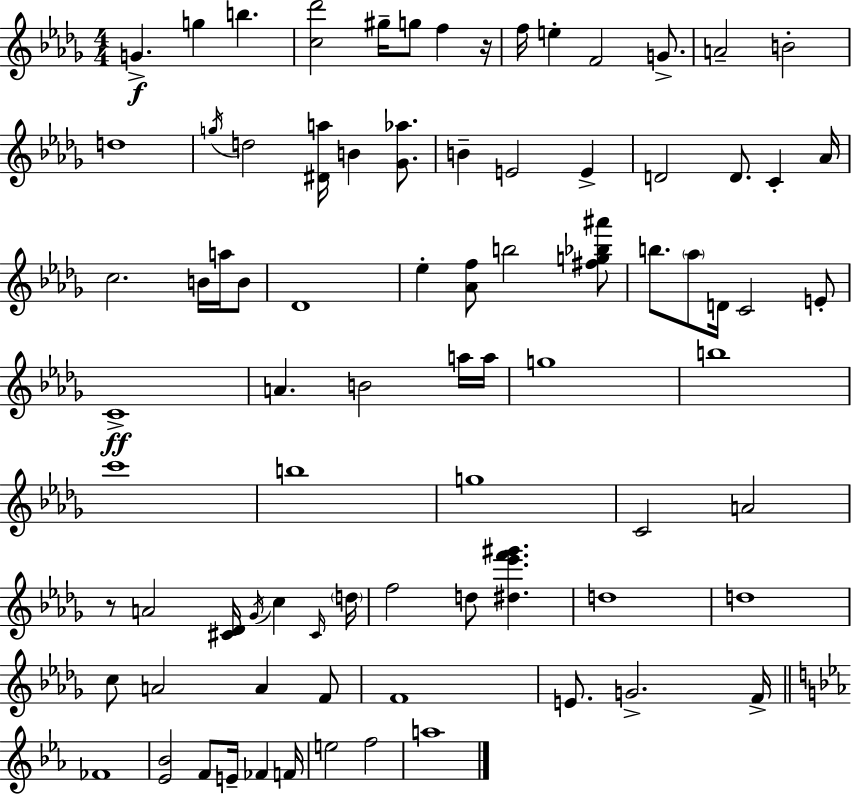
G4/q. G5/q B5/q. [C5,Db6]/h G#5/s G5/e F5/q R/s F5/s E5/q F4/h G4/e. A4/h B4/h D5/w {G5/s} D5/h [D#4,A5]/s B4/q [Gb4,Ab5]/e. B4/q E4/h E4/q D4/h D4/e. C4/q Ab4/s C5/h. B4/s A5/s B4/e Db4/w Eb5/q [Ab4,F5]/e B5/h [F#5,G5,Bb5,A#6]/e B5/e. Ab5/e D4/s C4/h E4/e C4/w A4/q. B4/h A5/s A5/s G5/w B5/w C6/w B5/w G5/w C4/h A4/h R/e A4/h [C#4,Db4]/s {Gb4/s} C5/q {C#4/s} D5/s F5/h D5/e [D#5,Eb6,F6,G#6]/q. D5/w D5/w C5/e A4/h A4/q F4/e F4/w E4/e. G4/h. F4/s Fb4/w [Eb4,Bb4]/h F4/e E4/s Fb4/q F4/s E5/h F5/h A5/w